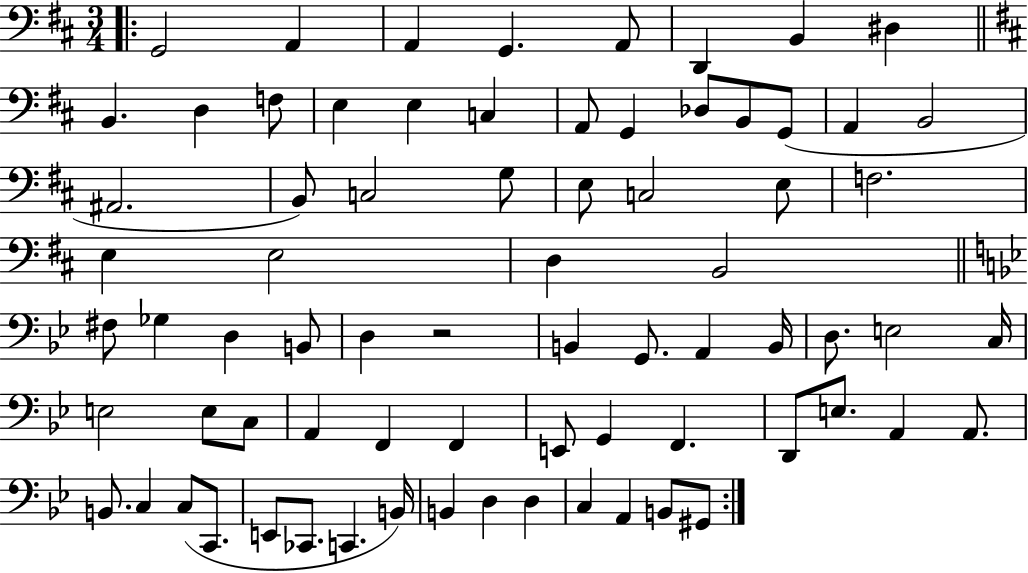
G2/h A2/q A2/q G2/q. A2/e D2/q B2/q D#3/q B2/q. D3/q F3/e E3/q E3/q C3/q A2/e G2/q Db3/e B2/e G2/e A2/q B2/h A#2/h. B2/e C3/h G3/e E3/e C3/h E3/e F3/h. E3/q E3/h D3/q B2/h F#3/e Gb3/q D3/q B2/e D3/q R/h B2/q G2/e. A2/q B2/s D3/e. E3/h C3/s E3/h E3/e C3/e A2/q F2/q F2/q E2/e G2/q F2/q. D2/e E3/e. A2/q A2/e. B2/e. C3/q C3/e C2/e. E2/e Cb2/e. C2/q. B2/s B2/q D3/q D3/q C3/q A2/q B2/e G#2/e